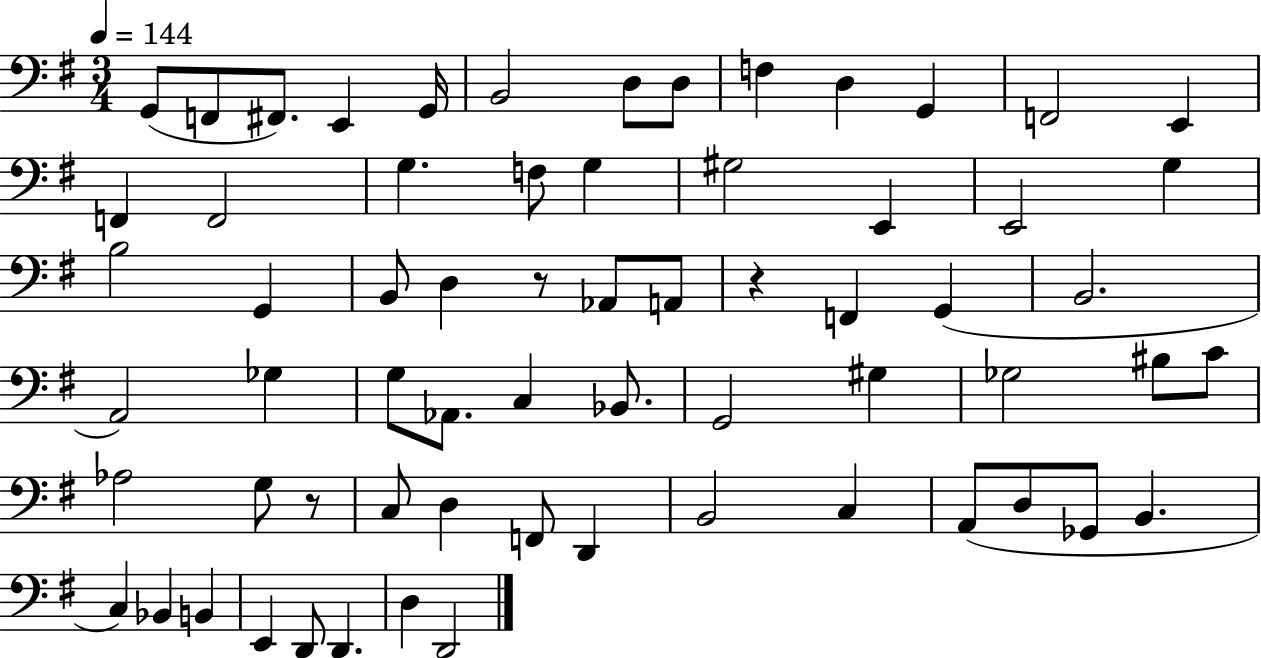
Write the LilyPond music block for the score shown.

{
  \clef bass
  \numericTimeSignature
  \time 3/4
  \key g \major
  \tempo 4 = 144
  g,8( f,8 fis,8.) e,4 g,16 | b,2 d8 d8 | f4 d4 g,4 | f,2 e,4 | \break f,4 f,2 | g4. f8 g4 | gis2 e,4 | e,2 g4 | \break b2 g,4 | b,8 d4 r8 aes,8 a,8 | r4 f,4 g,4( | b,2. | \break a,2) ges4 | g8 aes,8. c4 bes,8. | g,2 gis4 | ges2 bis8 c'8 | \break aes2 g8 r8 | c8 d4 f,8 d,4 | b,2 c4 | a,8( d8 ges,8 b,4. | \break c4) bes,4 b,4 | e,4 d,8 d,4. | d4 d,2 | \bar "|."
}